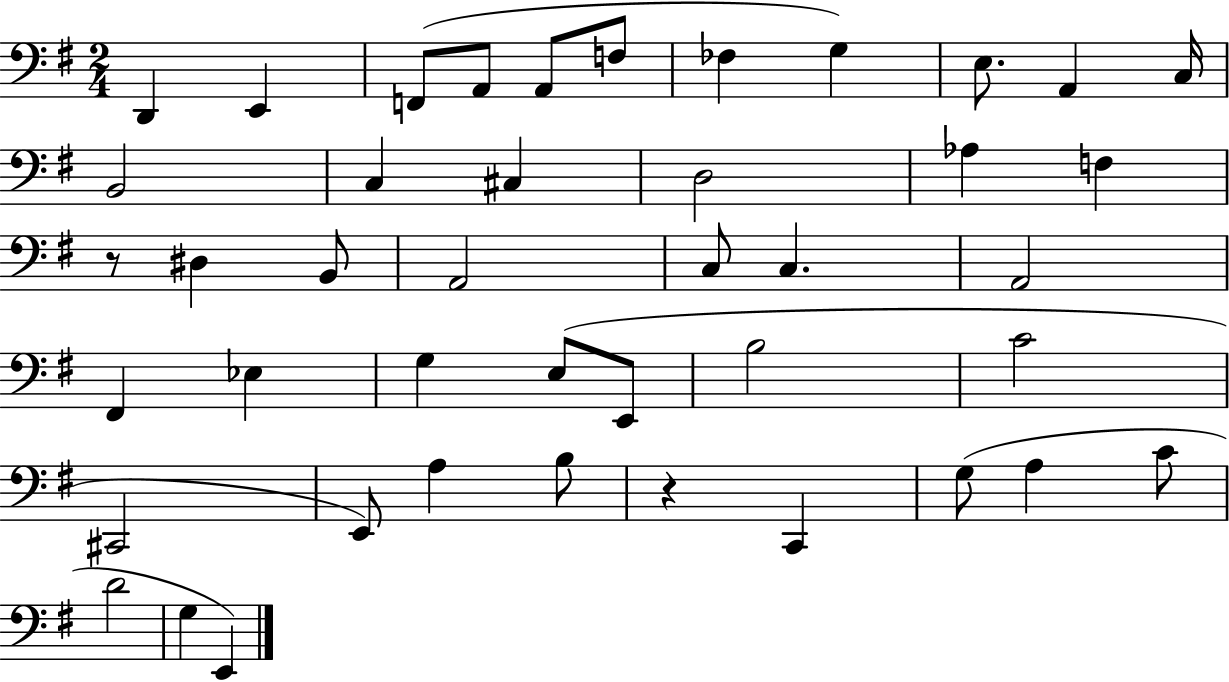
X:1
T:
M:2/4
L:1/8
K:G clef=bass
D,,2 E,,2 | (=F,, A,, A,, =F, | _F,2 G,2) | E,3/2 A,,2 C,/2 |
B,,4 | C,2 ^C,2 | D,4 | _A,2 =F,2 |
z ^D,2 B,, | A,,4 | C, C,3 | A,,4 |
F,,2 _E,2 | G,2 (E, E,, | B,4 | C4 |
^C,,4 | E,,) A,2 B, | z2 C,,2 | (G, A,2 C |
D4 | G,2 E,,2) |]